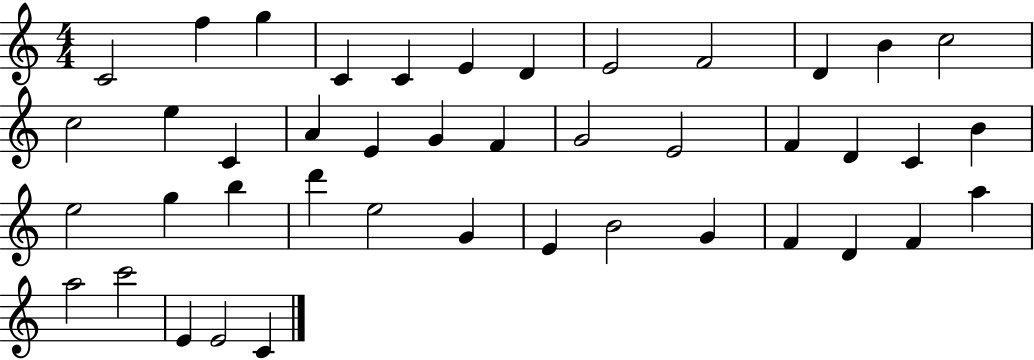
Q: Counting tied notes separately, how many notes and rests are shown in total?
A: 43